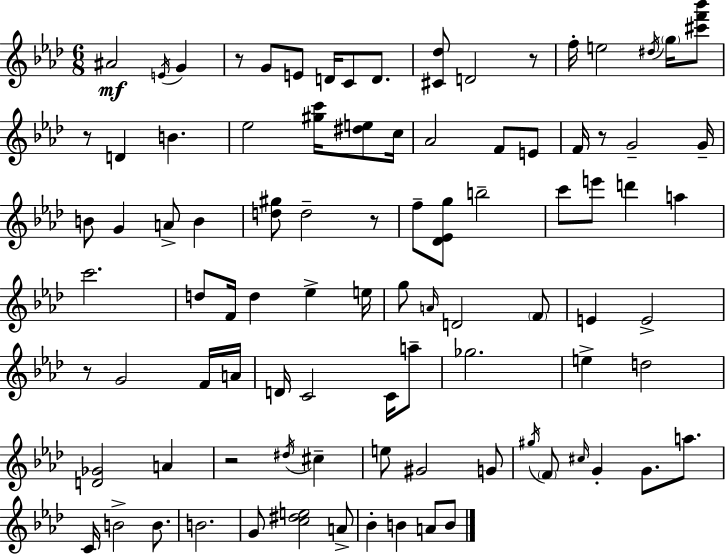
A#4/h {E4/s} G4/q R/e G4/e E4/e D4/s C4/e D4/e. [C#4,Db5]/e D4/h R/e F5/s E5/h {D#5/s} G5/s [C#6,F6,Bb6]/e R/e D4/q B4/q. Eb5/h [G#5,C6]/s [D#5,E5]/e C5/s Ab4/h F4/e E4/e F4/s R/e G4/h G4/s B4/e G4/q A4/e B4/q [D5,G#5]/e D5/h R/e F5/e [Db4,Eb4,G5]/e B5/h C6/e E6/e D6/q A5/q C6/h. D5/e F4/s D5/q Eb5/q E5/s G5/e {A4/s} D4/h F4/e E4/q E4/h R/e G4/h F4/s A4/s D4/s C4/h C4/s A5/e Gb5/h. E5/q D5/h [D4,Gb4]/h A4/q R/h {D#5/s} C#5/q E5/e G#4/h G4/e {G#5/s} F4/e {C#5/s} G4/q G4/e. A5/e. C4/s B4/h B4/e. B4/h. G4/e [C5,D#5,E5]/h A4/e Bb4/q B4/q A4/e B4/e